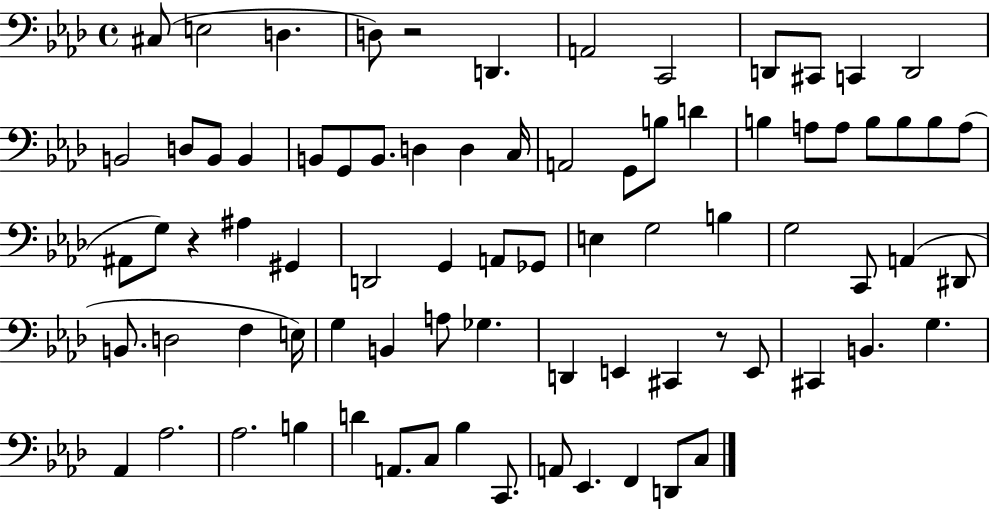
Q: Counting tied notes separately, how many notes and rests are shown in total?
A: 79